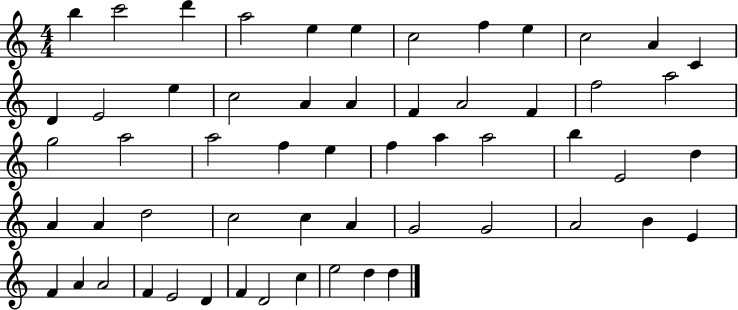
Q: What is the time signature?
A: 4/4